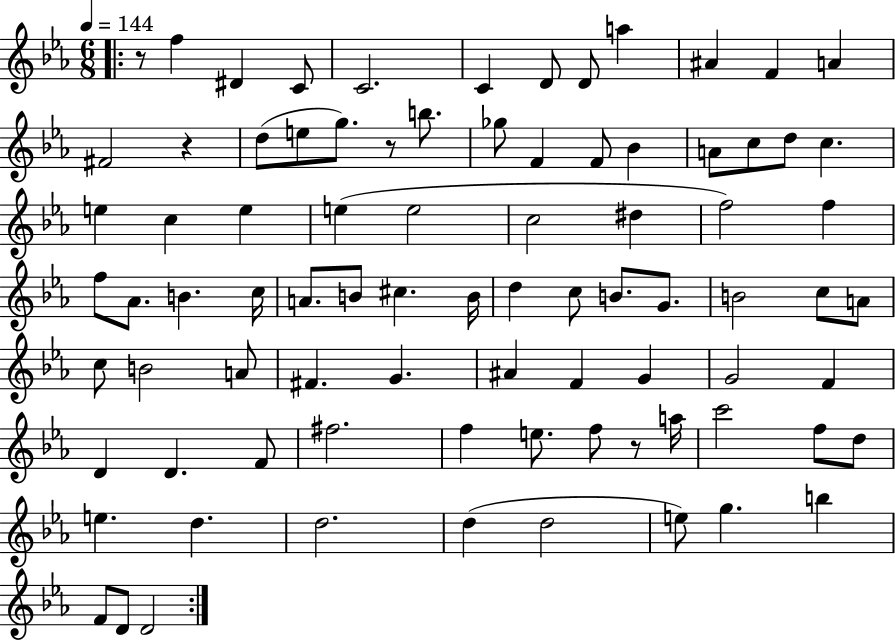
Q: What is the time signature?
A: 6/8